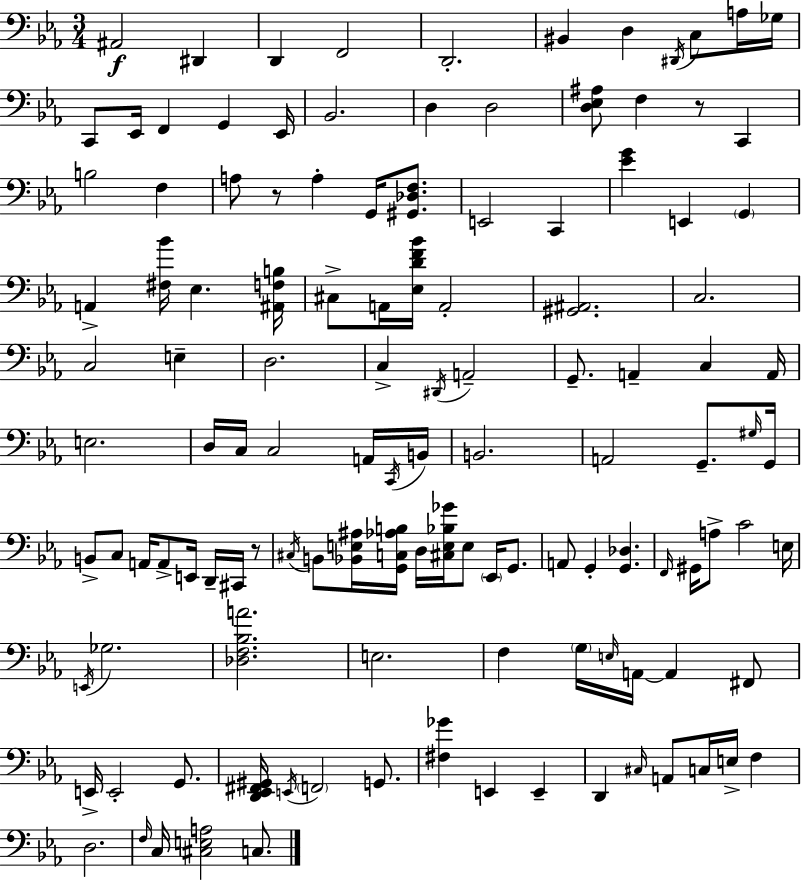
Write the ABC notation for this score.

X:1
T:
M:3/4
L:1/8
K:Cm clef=bass
!f!^A,,4 ^D,,2 | D,,2 F,,4 | .D,,6 | ^B,,2 D,2 {/^D,,/2} C, =A,/2 _G,/2 |
C,, E,,/2 F,,2 G,,2 E,,/2 | B,,6 | D,2 D,4 | [D,E,^A,] F,2 z C,,2 |
=B,4 F,2 | =A, z .=A,2 G,,/2 [^G,,_D,F,]3/2 | =E,,4 C,,2 | [EG]2 =E,,2 G,,2 |
!accent!=A,,2 [^F,B]/2 E,3 [^A,,=F,=B,]/2 | !accent!^C, =A,,/2 [E,DFB]/2 .=A,,4 | [^G,,^A,,]6 | C,6 |
C,4 !tenuto!=E,2 | D,6 | !accent!C,2 {/^D,,/2} !tenuto!=A,,4 | !tenuto!G,,3/2 !tenuto!=A,,2 C,2 =A,,/2 |
=E,6 | D,/2 C,/2 C,4 =A,,/2 {/C,,/2} =B,,/2 | =B,,6 | =A,,4 !tenuto!G,,3/2 {^G,/2} =G,,/2 |
!accent!=B,, C, =A,,/2 !accent!=A,, =E,,/2 !tenuto!D,,/2 ^C,,/2 z | {/^C,/2} =B,, [_B,,=E,^A,]/2 [G,,=C,_A,=B,]/2 D,/2 [^C,=E,_B,_G]/2 =E, _E,,/2 =G,,3/2 | =A,, .G,,2 [G,,_D,]3 | {F,,/2} ^G,,/2 !accent!=A, C4 =E,/2 |
{/=E,,/2} _G,6 | [_D,F,B,=A]6 | =E,6 | F,2 G,/2 {=E,/2} =A,,/2- =A,,2 ^F,, |
!accent!=E,,/2 .=E,,4 G,,3/2 | [D,,E,,^F,,^G,,]/2 {/=E,,/2} =F,,4 =G,,3/2 | [^F,_G]2 =E,,2 !tenuto!=E,,2 | D,,2 {^C,/2} =A,, =C,/2 !accent!=E,/2 F,2 |
D,6 | {F,/2} C,/2 [^C,=E,=A,]4 =C,3/2 |]